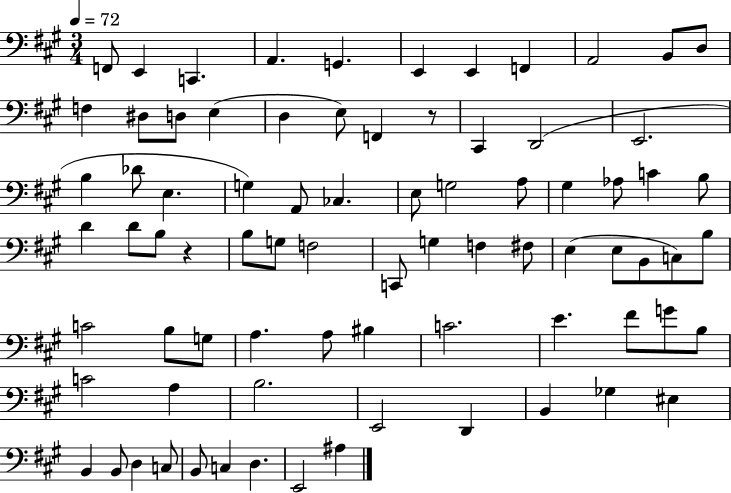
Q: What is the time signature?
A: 3/4